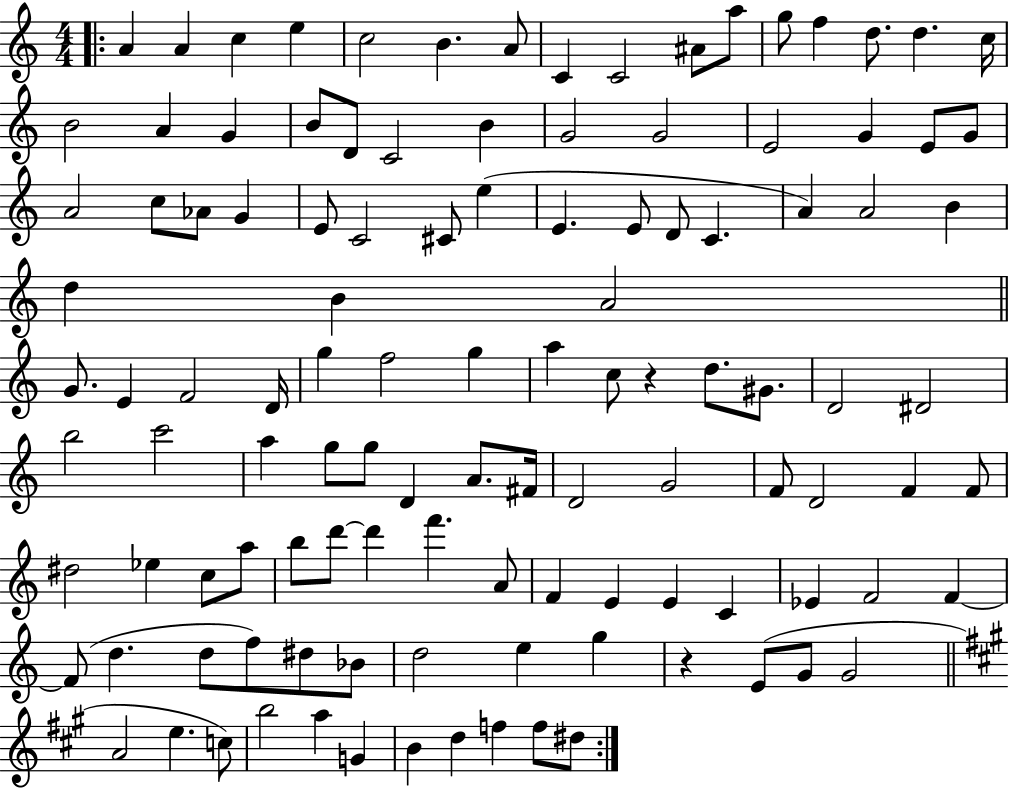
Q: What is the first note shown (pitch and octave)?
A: A4